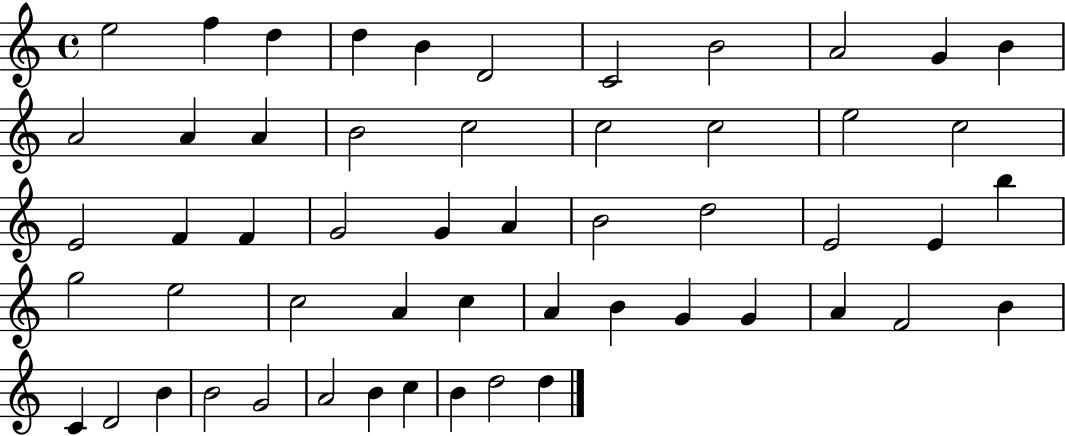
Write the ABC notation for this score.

X:1
T:
M:C
L:1/8
K:C
e4 f2 d2 | d2 B2 D4 | C4 B4 | A4 G2 B2 |
A4 A2 A2 | B4 c4 | c4 c4 | e4 c4 |
E4 F2 F2 | G4 G2 A2 | B4 d4 | E4 E2 b2 |
g4 e4 | c4 A2 c2 | A2 B2 G2 G2 | A2 F4 B2 |
C2 D4 B2 | B4 G4 | A4 B2 c2 | B2 d4 d2 |]